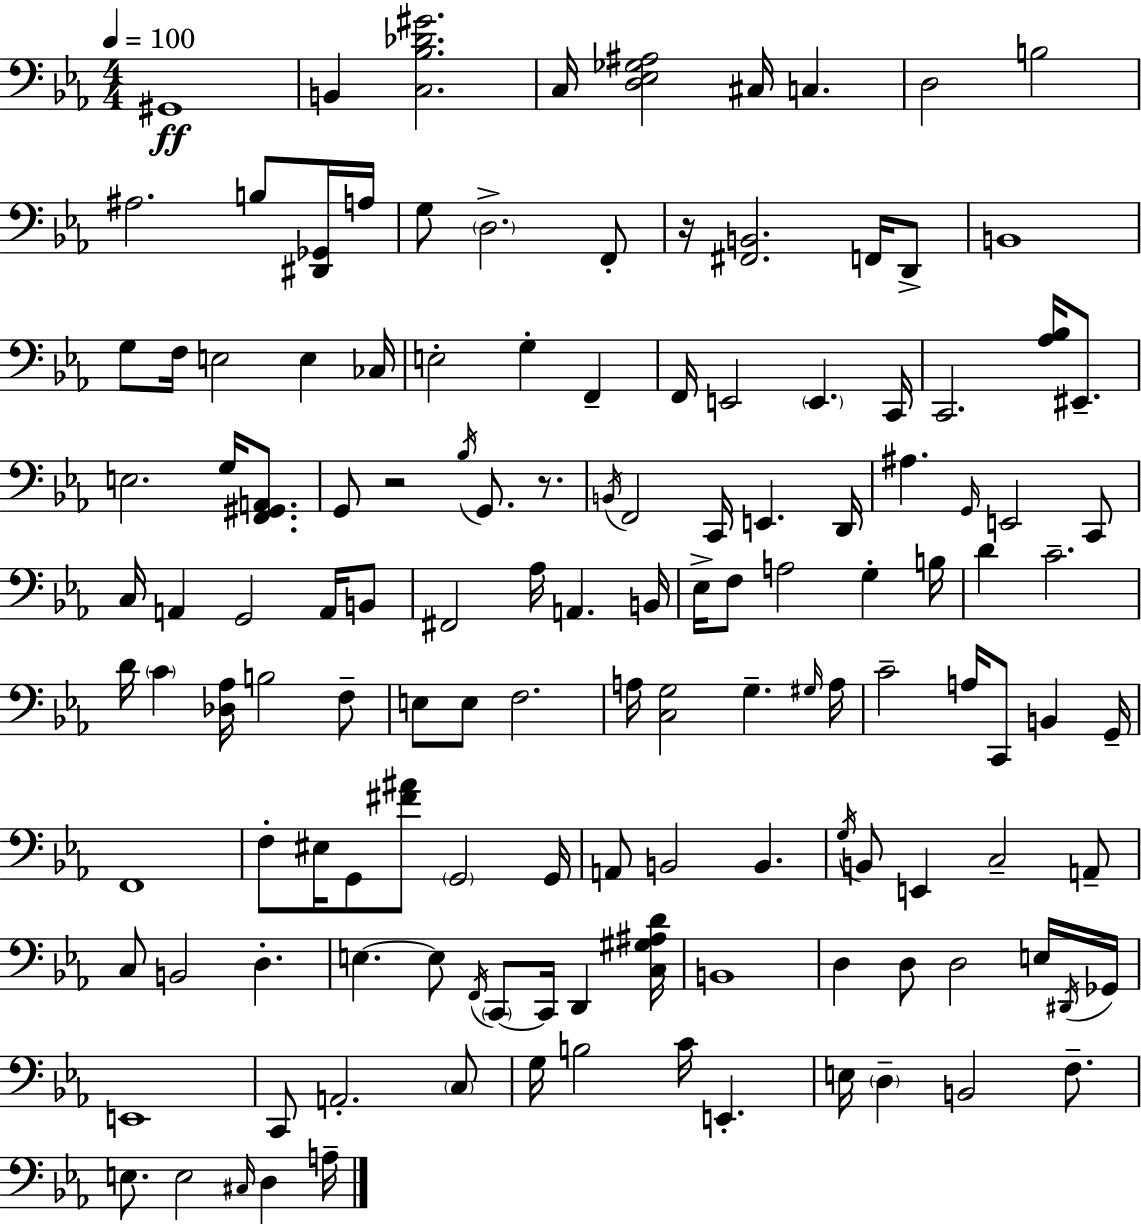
G#2/w B2/q [C3,Bb3,Db4,G#4]/h. C3/s [D3,Eb3,Gb3,A#3]/h C#3/s C3/q. D3/h B3/h A#3/h. B3/e [D#2,Gb2]/s A3/s G3/e D3/h. F2/e R/s [F#2,B2]/h. F2/s D2/e B2/w G3/e F3/s E3/h E3/q Cb3/s E3/h G3/q F2/q F2/s E2/h E2/q. C2/s C2/h. [Ab3,Bb3]/s E#2/e. E3/h. G3/s [F2,G#2,A2]/e. G2/e R/h {Bb3/s} G2/e. R/e. {B2/s} F2/h C2/s E2/q. D2/s A#3/q. {G2/s} E2/h C2/e C3/s A2/q G2/h A2/s B2/e F#2/h Ab3/s A2/q. B2/s Eb3/s F3/e A3/h G3/q B3/s D4/q C4/h. D4/s C4/q [Db3,Ab3]/s B3/h F3/e E3/e E3/e F3/h. A3/s [C3,G3]/h G3/q. {G#3/s} A3/s C4/h A3/s C2/e B2/q G2/s F2/w F3/e E#3/s G2/e [F#4,A#4]/e G2/h G2/s A2/e B2/h B2/q. {G3/s} B2/e E2/q C3/h A2/e C3/e B2/h D3/q. E3/q. E3/e {F2/s} C2/e C2/s D2/q [C3,G#3,A#3,D4]/s B2/w D3/q D3/e D3/h E3/s {D#2/s} Gb2/s E2/w C2/e A2/h. C3/e G3/s B3/h C4/s E2/q. E3/s D3/q B2/h F3/e. E3/e. E3/h {C#3/s} D3/q A3/s